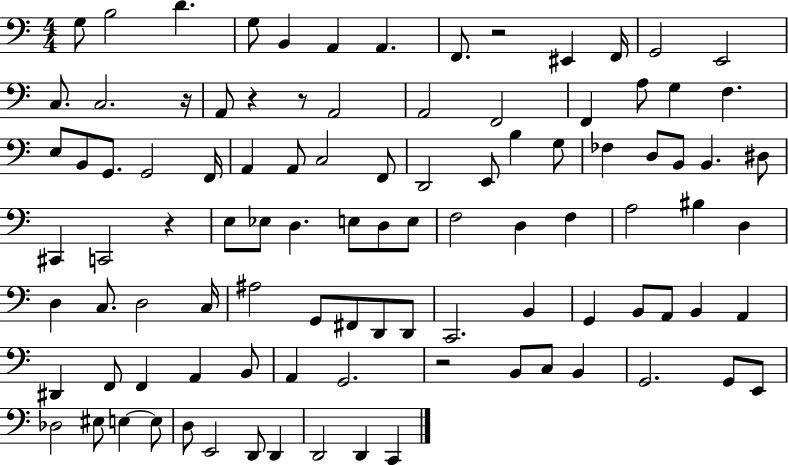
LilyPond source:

{
  \clef bass
  \numericTimeSignature
  \time 4/4
  \key c \major
  g8 b2 d'4. | g8 b,4 a,4 a,4. | f,8. r2 eis,4 f,16 | g,2 e,2 | \break c8. c2. r16 | a,8 r4 r8 a,2 | a,2 f,2 | f,4 a8 g4 f4. | \break e8 b,8 g,8. g,2 f,16 | a,4 a,8 c2 f,8 | d,2 e,8 b4 g8 | fes4 d8 b,8 b,4. dis8 | \break cis,4 c,2 r4 | e8 ees8 d4. e8 d8 e8 | f2 d4 f4 | a2 bis4 d4 | \break d4 c8. d2 c16 | ais2 g,8 fis,8 d,8 d,8 | c,2. b,4 | g,4 b,8 a,8 b,4 a,4 | \break dis,4 f,8 f,4 a,4 b,8 | a,4 g,2. | r2 b,8 c8 b,4 | g,2. g,8 e,8 | \break des2 eis8 e4~ e8 | d8 e,2 d,8 d,4 | d,2 d,4 c,4 | \bar "|."
}